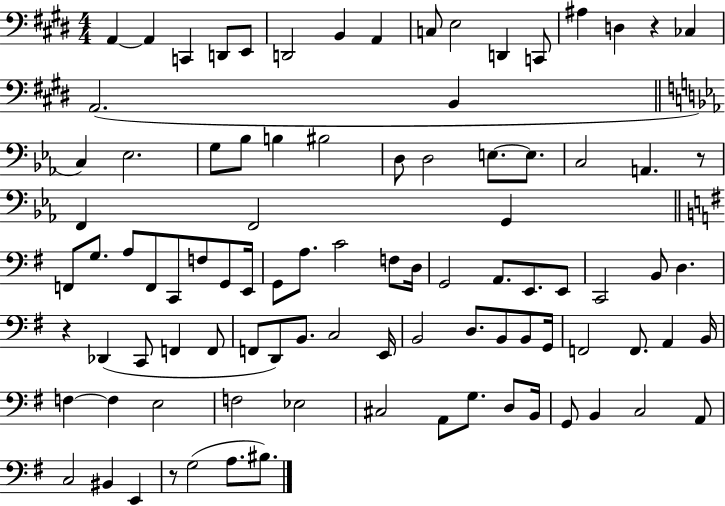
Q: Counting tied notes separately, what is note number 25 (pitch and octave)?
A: D3